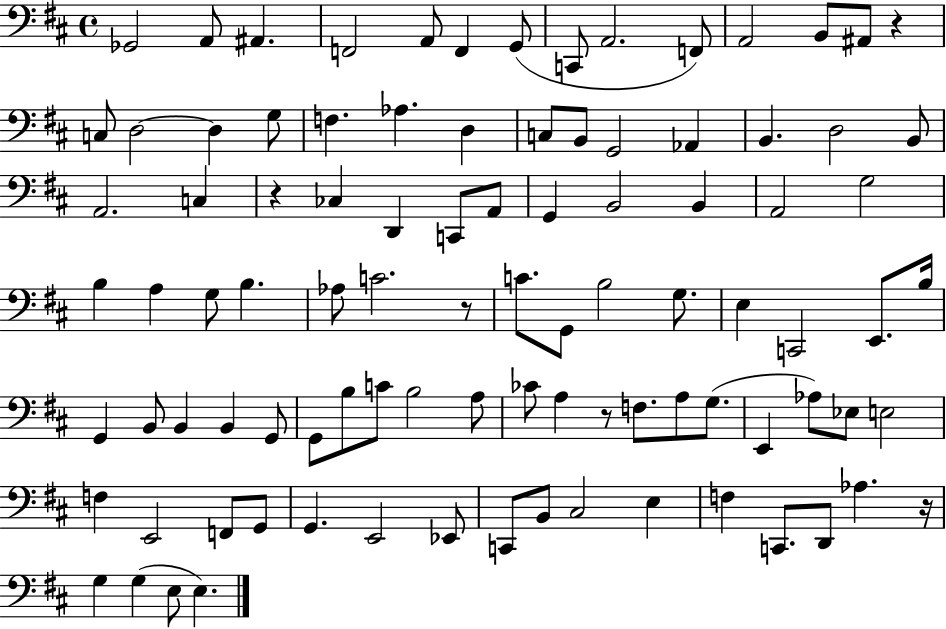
{
  \clef bass
  \time 4/4
  \defaultTimeSignature
  \key d \major
  ges,2 a,8 ais,4. | f,2 a,8 f,4 g,8( | c,8 a,2. f,8) | a,2 b,8 ais,8 r4 | \break c8 d2~ d4 g8 | f4. aes4. d4 | c8 b,8 g,2 aes,4 | b,4. d2 b,8 | \break a,2. c4 | r4 ces4 d,4 c,8 a,8 | g,4 b,2 b,4 | a,2 g2 | \break b4 a4 g8 b4. | aes8 c'2. r8 | c'8. g,8 b2 g8. | e4 c,2 e,8. b16 | \break g,4 b,8 b,4 b,4 g,8 | g,8 b8 c'8 b2 a8 | ces'8 a4 r8 f8. a8 g8.( | e,4 aes8) ees8 e2 | \break f4 e,2 f,8 g,8 | g,4. e,2 ees,8 | c,8 b,8 cis2 e4 | f4 c,8. d,8 aes4. r16 | \break g4 g4( e8 e4.) | \bar "|."
}